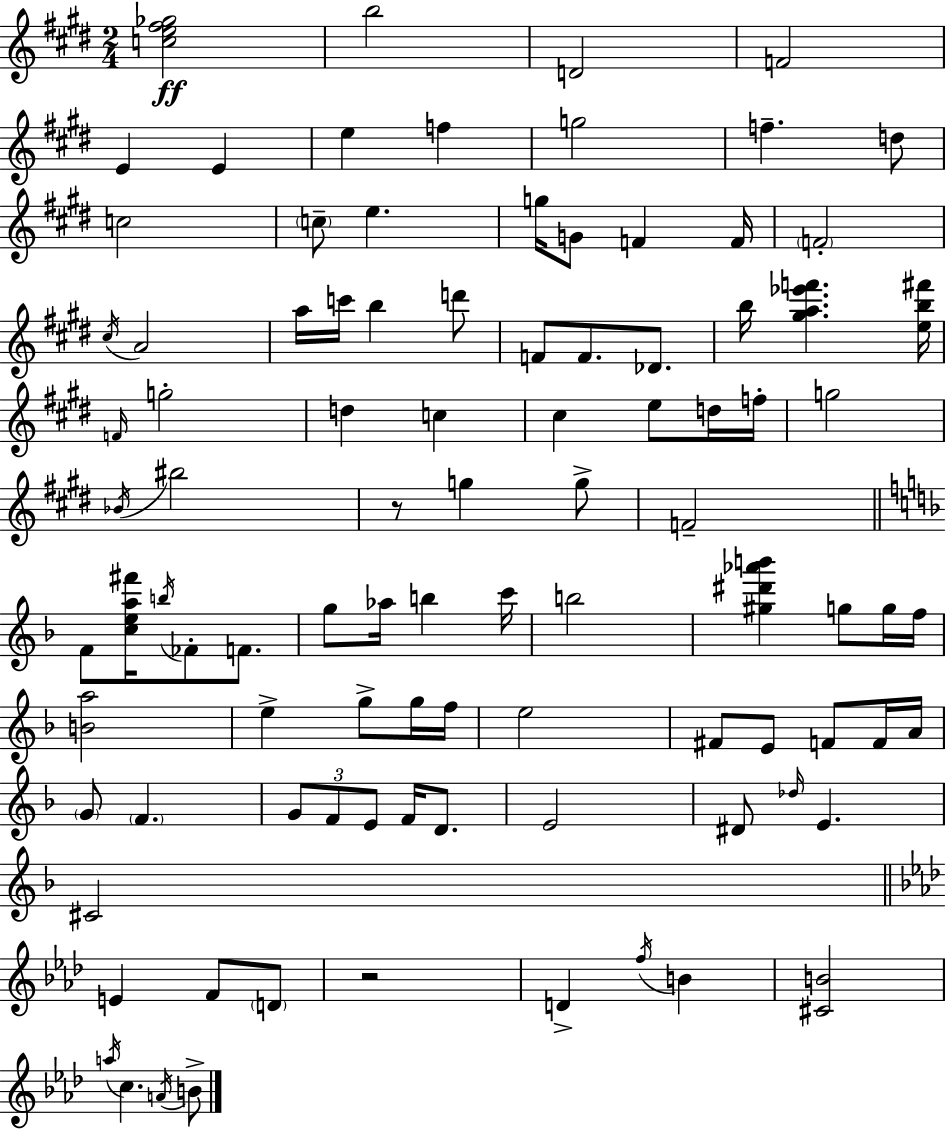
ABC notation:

X:1
T:
M:2/4
L:1/8
K:E
!ff![=cef_g]4 | b4 | =D4 | =F4 |
E2 E2 | e2 =f2 | =g4 | !tenuto!=f3 =d |
=c4 | !tenuto!=c e3 | =g/2 =G =F2 =F/2 | .=F4 |
{/c/2} A4 | a/2 =c'/2 b2 =d' | =F =F3/2 _D3/2 | b/2 [ga_e'=f']3 [=eb^f']/2 |
{=F/2} .=g4 | =d2 =c2 | c2 e =d/2 .=f/2 | =g4 |
{/_B/2} ^b4 | z =g2 !accent!=g | !tenuto!=F4 ||
K:F
F [cea^f']/2 {/=b/2} ._F =F3/2 | g _a/2 =b2 c'/2 | =b4 | [^g^d'_a'=b']2 =g =g/2 f/2 |
[=Ba]4 | !accent!e2 !accent!g g/2 f/2 | e4 | ^F E =F =F/2 A/2 |
G F3 | (3G F E F/2 D3/2 | E4 | ^D {_d/2} E3 |
^C4 ||
K:Fm
=E2 F =D | z4 | !accent!=D2 {/f/2} =B2 | [^C=B]4 |
{/=a/2} c3 {/=A/2} !accent!=B |]